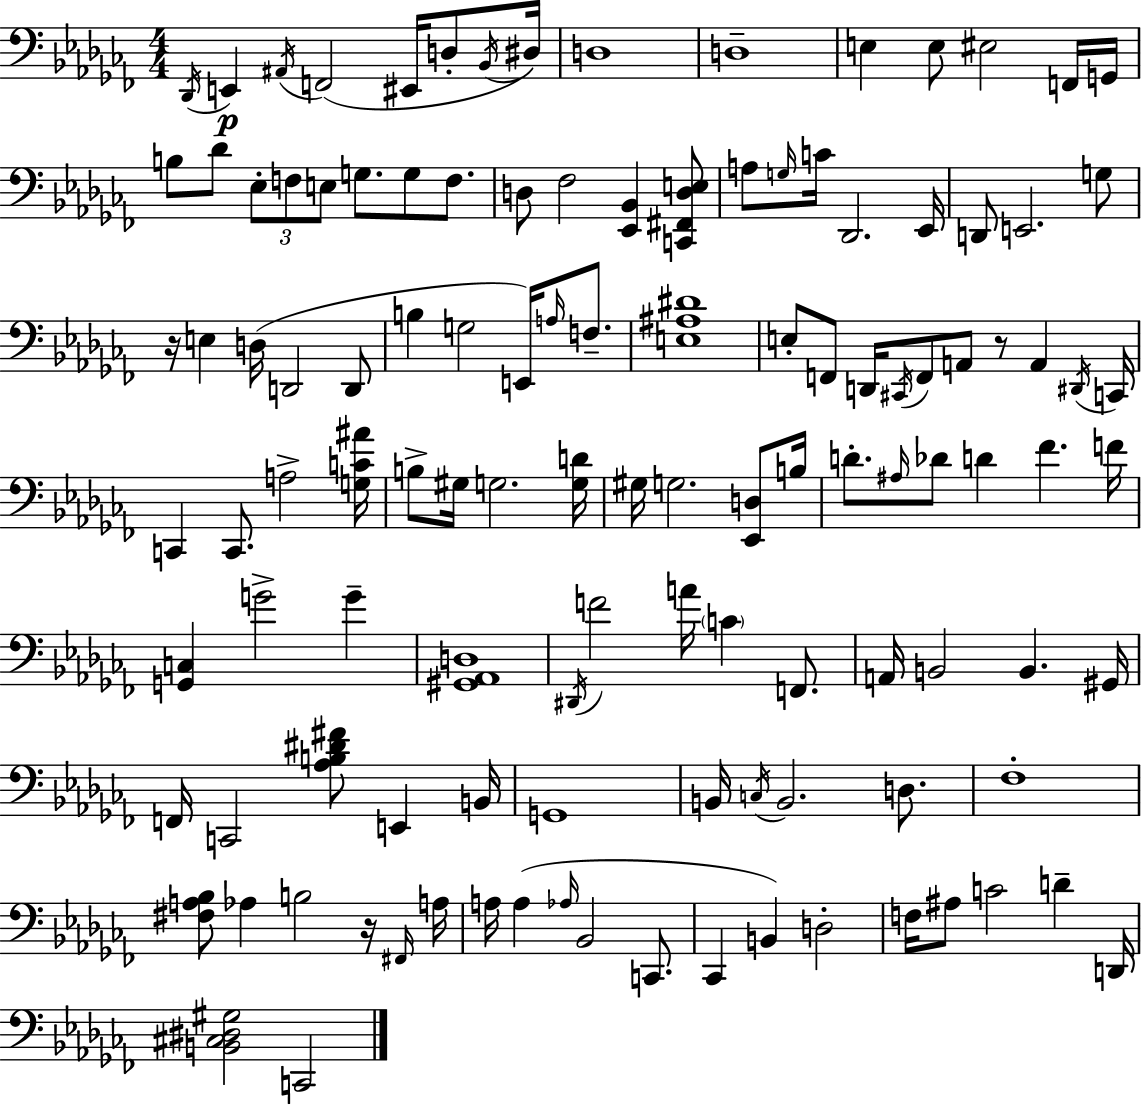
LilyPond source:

{
  \clef bass
  \numericTimeSignature
  \time 4/4
  \key aes \minor
  \acciaccatura { des,16 }\p e,4 \acciaccatura { ais,16 } f,2( eis,16 d8-. \acciaccatura { bes,16 }) dis16 | d1 | d1-- | e4 e8 eis2 f,16 g,16 | \break b8 des'8 \tuplet 3/2 { ees8-. f8 e8 } g8. g8 f8. | d8 fes2 <ees, bes,>4 <c, fis, d e>8 | a8 \grace { g16 } c'16 des,2. ees,16 | d,8 e,2. g8 | \break r16 e4 d16( d,2 d,8 | b4 g2 e,16) \grace { a16 } f8.-- | <e ais dis'>1 | e8-. f,8 d,16 \acciaccatura { cis,16 } f,8 a,8 r8 a,4 \acciaccatura { dis,16 } c,16 | \break c,4 c,8. a2-> <g c' ais'>16 | b8-> gis16 g2. <g d'>16 | gis16 g2. <ees, d>8 b16 | d'8.-. \grace { ais16 } des'8 d'4 fes'4. f'16 | \break <g, c>4 g'2-> g'4-- | <gis, aes, d>1 | \acciaccatura { dis,16 } f'2 a'16 \parenthesize c'4 f,8. | a,16 b,2 b,4. gis,16 | \break f,16 c,2 <aes b dis' fis'>8 e,4 b,16 | g,1 | b,16 \acciaccatura { c16 } b,2. d8. | fes1-. | \break <fis a bes>8 aes4 b2 r16 \grace { fis,16 } a16 | a16 a4( \grace { aes16 } bes,2 c,8. | ces,4 b,4) d2-. | f16 ais8 c'2 d'4-- d,16 | \break <b, cis dis gis>2 c,2 | \bar "|."
}